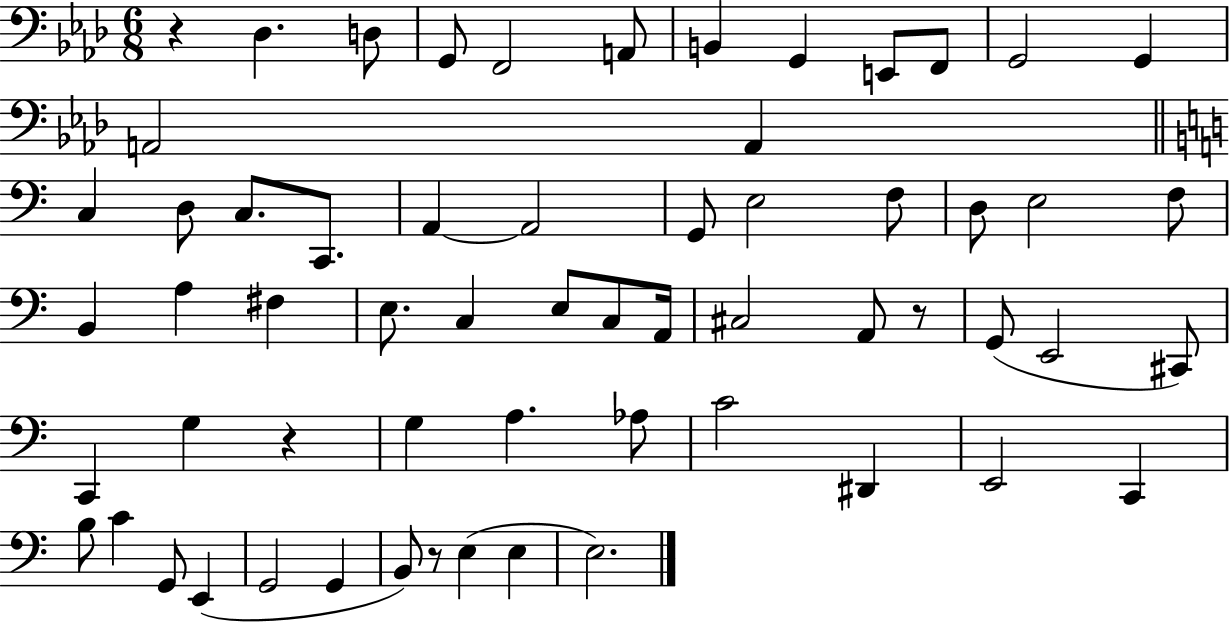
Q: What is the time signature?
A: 6/8